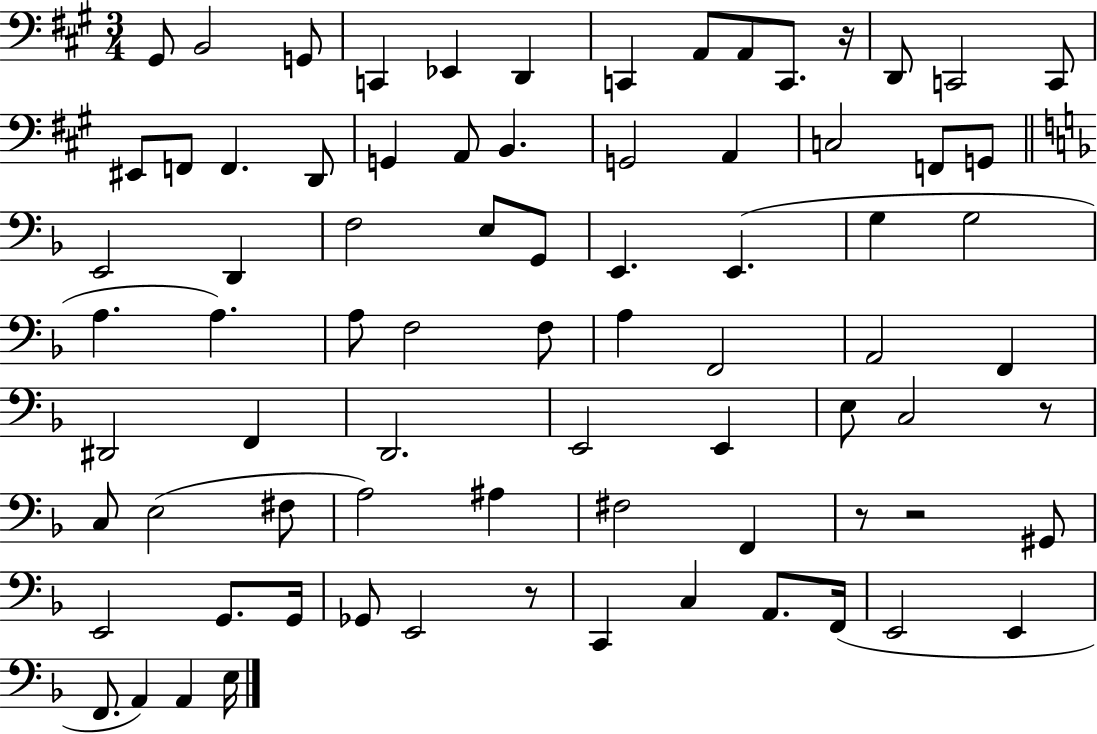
{
  \clef bass
  \numericTimeSignature
  \time 3/4
  \key a \major
  gis,8 b,2 g,8 | c,4 ees,4 d,4 | c,4 a,8 a,8 c,8. r16 | d,8 c,2 c,8 | \break eis,8 f,8 f,4. d,8 | g,4 a,8 b,4. | g,2 a,4 | c2 f,8 g,8 | \break \bar "||" \break \key d \minor e,2 d,4 | f2 e8 g,8 | e,4. e,4.( | g4 g2 | \break a4. a4.) | a8 f2 f8 | a4 f,2 | a,2 f,4 | \break dis,2 f,4 | d,2. | e,2 e,4 | e8 c2 r8 | \break c8 e2( fis8 | a2) ais4 | fis2 f,4 | r8 r2 gis,8 | \break e,2 g,8. g,16 | ges,8 e,2 r8 | c,4 c4 a,8. f,16( | e,2 e,4 | \break f,8. a,4) a,4 e16 | \bar "|."
}